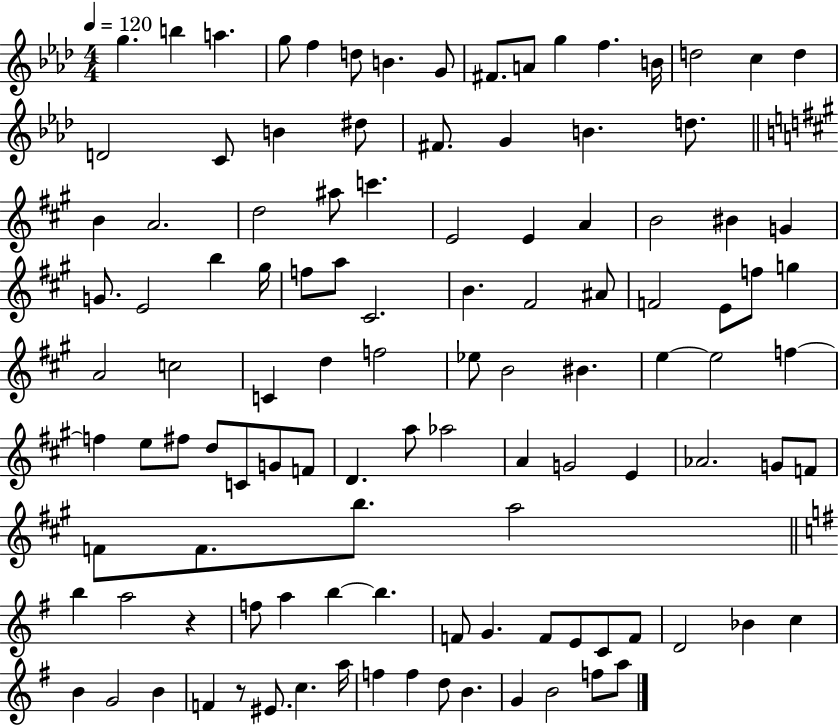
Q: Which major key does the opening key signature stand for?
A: Ab major